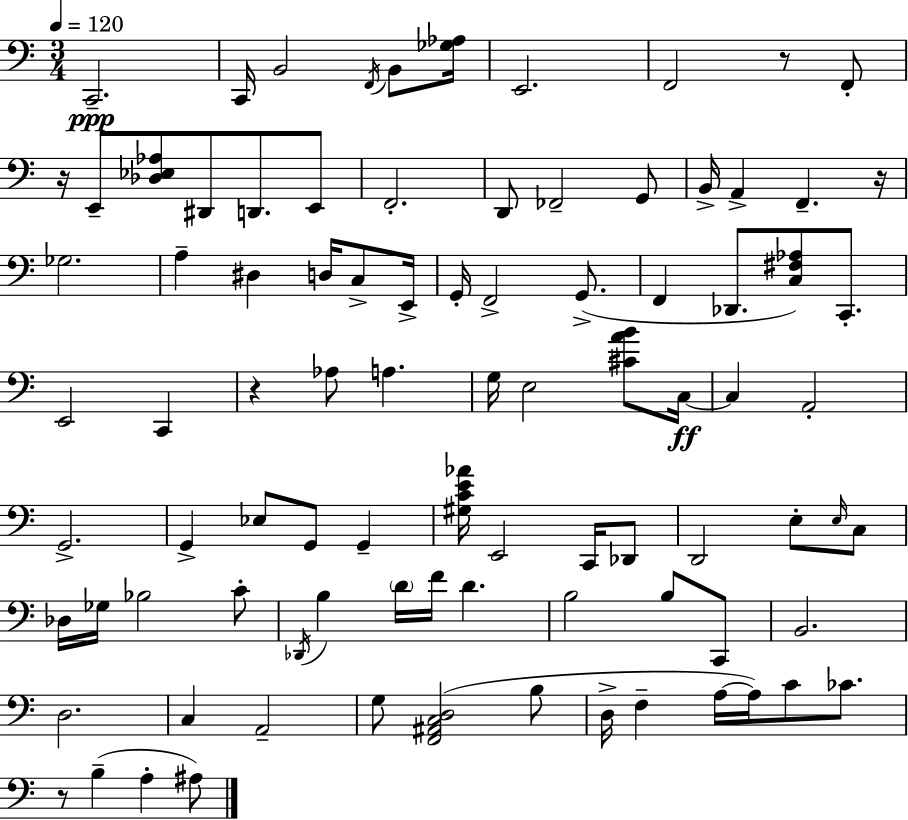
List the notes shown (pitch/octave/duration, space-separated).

C2/h. C2/s B2/h {F2/s} B2/e [Gb3,Ab3]/s E2/h. F2/h R/e F2/e R/s E2/e [Db3,Eb3,Ab3]/e D#2/e D2/e. E2/e F2/h. D2/e Fb2/h G2/e B2/s A2/q F2/q. R/s Gb3/h. A3/q D#3/q D3/s C3/e E2/s G2/s F2/h G2/e. F2/q Db2/e. [C3,F#3,Ab3]/e C2/e. E2/h C2/q R/q Ab3/e A3/q. G3/s E3/h [C#4,A4,B4]/e C3/s C3/q A2/h G2/h. G2/q Eb3/e G2/e G2/q [G#3,C4,E4,Ab4]/s E2/h C2/s Db2/e D2/h E3/e {E3/s} C3/e Db3/s Gb3/s Bb3/h C4/e {Db2/s} B3/q D4/s F4/s D4/q. B3/h B3/e C2/e B2/h. D3/h. C3/q A2/h G3/e [F2,A#2,C3,D3]/h B3/e D3/s F3/q A3/s A3/s C4/e Cb4/e. R/e B3/q A3/q A#3/e